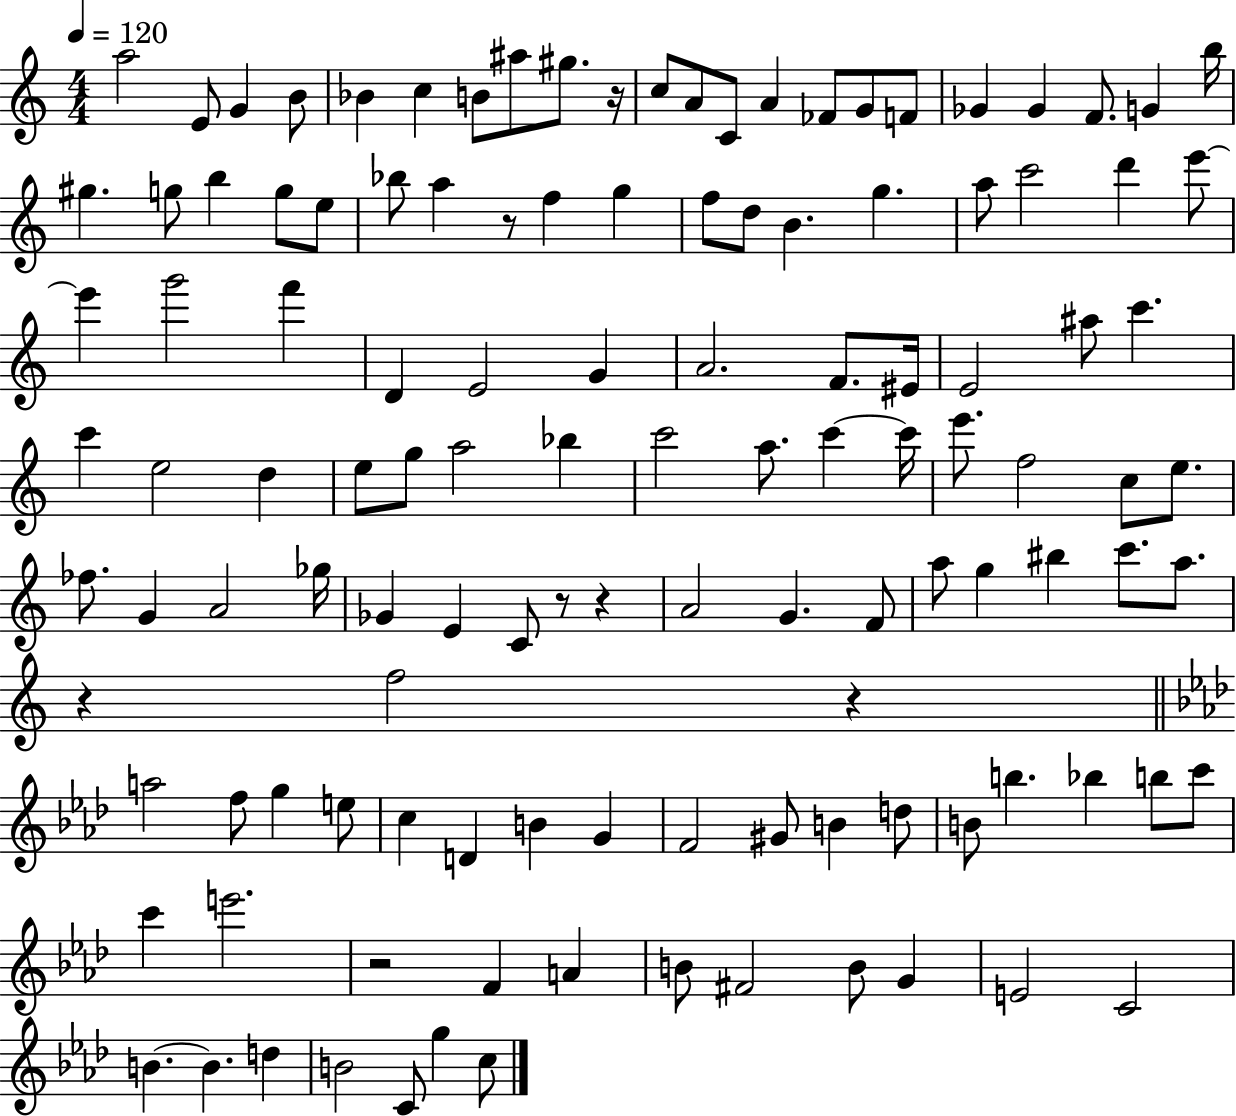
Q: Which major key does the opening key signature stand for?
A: C major